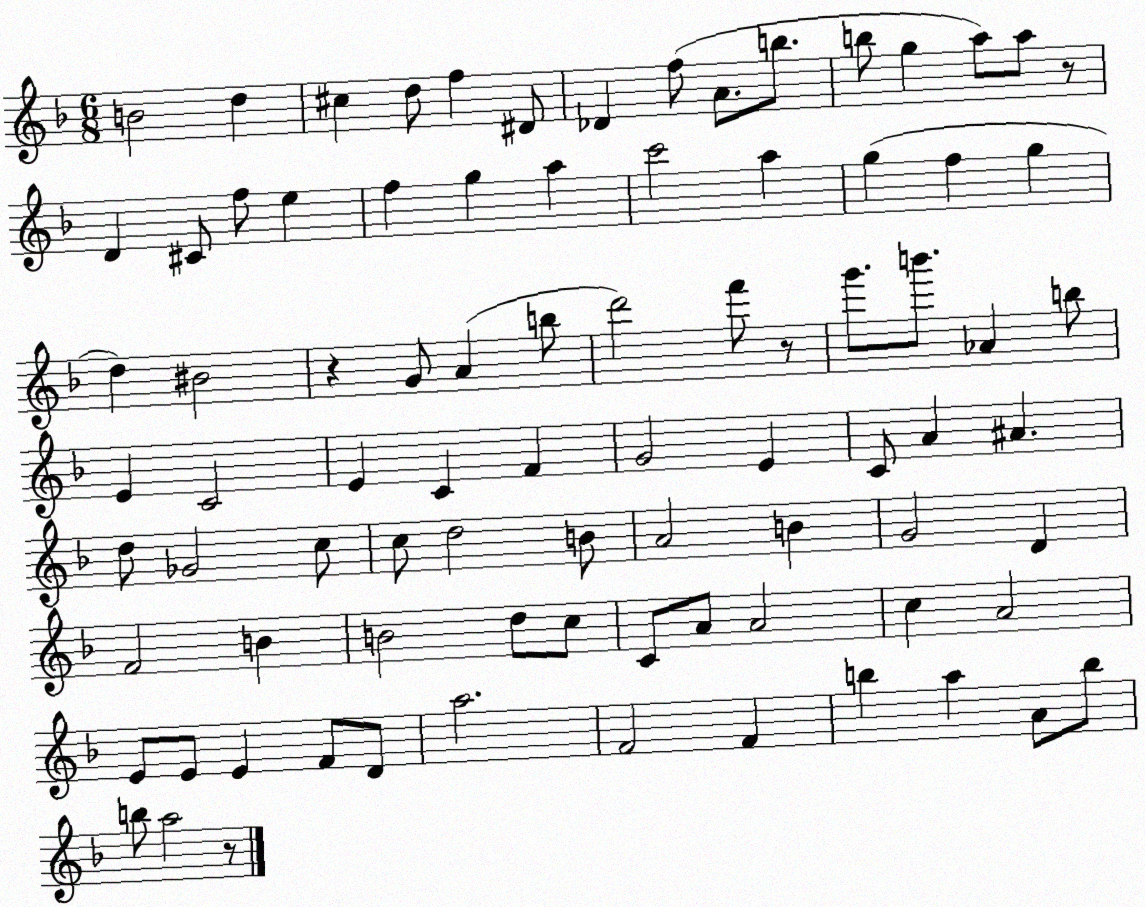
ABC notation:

X:1
T:
M:6/8
L:1/8
K:F
=B4 d2 | ^c2 d f2 ^D | _D2 (f A3/2 =b3/2 | =b g2 a) a z |
D2 ^C f e2 | f2 g2 a2 | c'4 a2 | (g2 f2 g2 |
d2) ^B4 | z2 G (A2 =b | d'4) f' z | g'3/2 =b'3/2 _A2 =b |
E2 C4 | E2 C2 F2 | G4 E2 | C A2 ^A3 |
d _G4 c | c d4 =B | A4 =B2 | G4 D2 |
F4 =B2 | =B4 d c | C A A4 | c2 A4 |
E E E2 F D | a6 | F4 F2 | =b2 a2 A =b |
=b a4 z |]